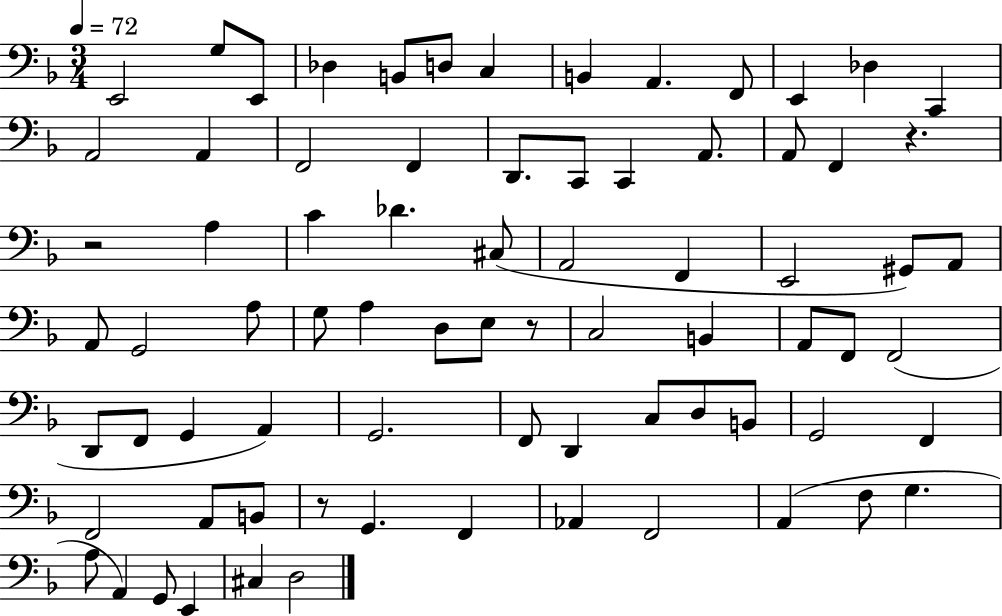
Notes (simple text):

E2/h G3/e E2/e Db3/q B2/e D3/e C3/q B2/q A2/q. F2/e E2/q Db3/q C2/q A2/h A2/q F2/h F2/q D2/e. C2/e C2/q A2/e. A2/e F2/q R/q. R/h A3/q C4/q Db4/q. C#3/e A2/h F2/q E2/h G#2/e A2/e A2/e G2/h A3/e G3/e A3/q D3/e E3/e R/e C3/h B2/q A2/e F2/e F2/h D2/e F2/e G2/q A2/q G2/h. F2/e D2/q C3/e D3/e B2/e G2/h F2/q F2/h A2/e B2/e R/e G2/q. F2/q Ab2/q F2/h A2/q F3/e G3/q. A3/e A2/q G2/e E2/q C#3/q D3/h